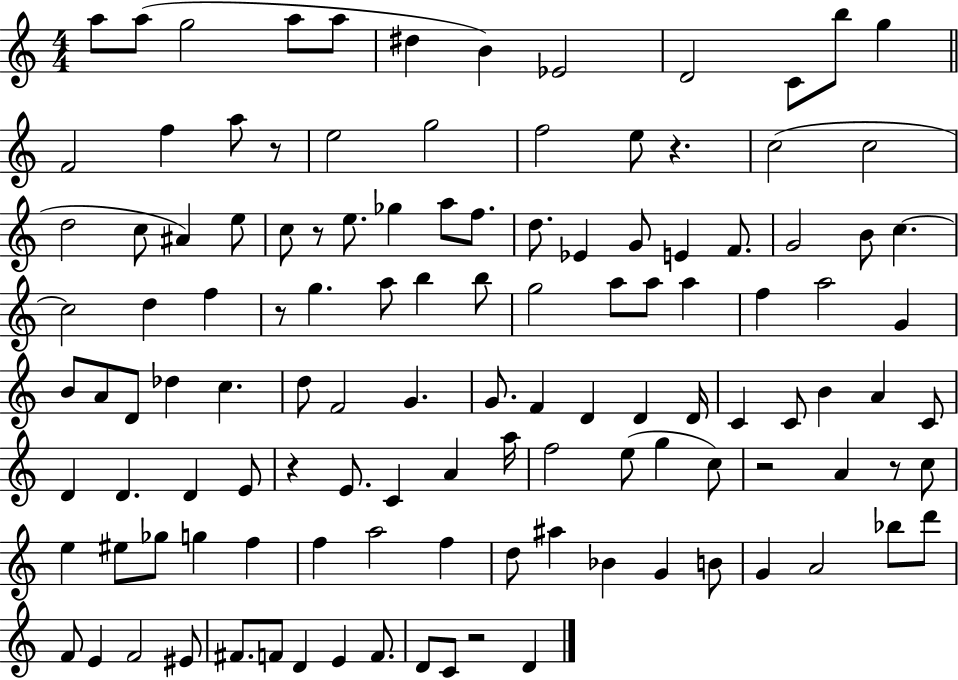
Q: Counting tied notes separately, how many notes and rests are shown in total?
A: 121